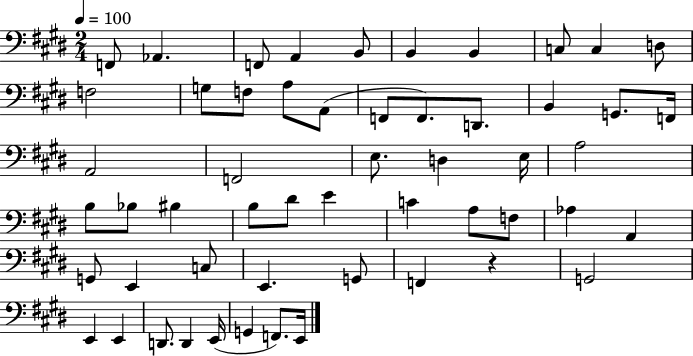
{
  \clef bass
  \numericTimeSignature
  \time 2/4
  \key e \major
  \tempo 4 = 100
  f,8 aes,4. | f,8 a,4 b,8 | b,4 b,4 | c8 c4 d8 | \break f2 | g8 f8 a8 a,8( | f,8 f,8.) d,8. | b,4 g,8. f,16 | \break a,2 | f,2 | e8. d4 e16 | a2 | \break b8 bes8 bis4 | b8 dis'8 e'4 | c'4 a8 f8 | aes4 a,4 | \break g,8 e,4 c8 | e,4. g,8 | f,4 r4 | g,2 | \break e,4 e,4 | d,8. d,4 e,16( | g,4 f,8.) e,16 | \bar "|."
}